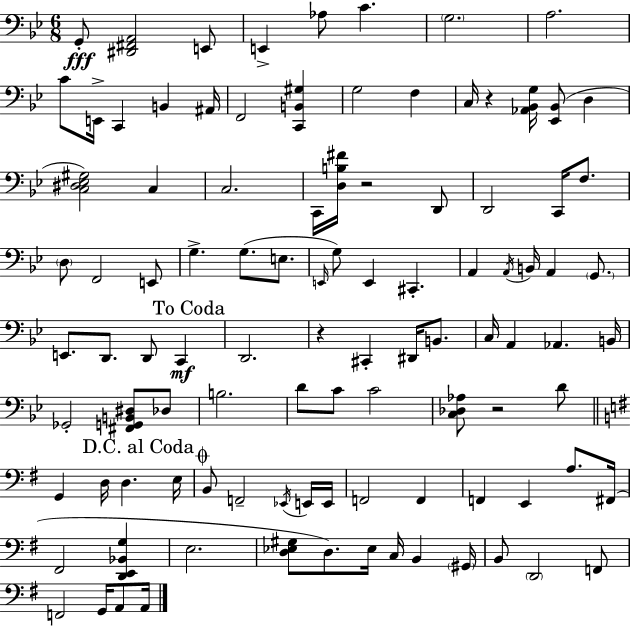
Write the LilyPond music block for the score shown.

{
  \clef bass
  \numericTimeSignature
  \time 6/8
  \key g \minor
  g,8-.\fff <dis, fis, a,>2 e,8 | e,4-> aes8 c'4. | \parenthesize g2. | a2. | \break c'8 e,16-> c,4 b,4 ais,16 | f,2 <c, b, gis>4 | g2 f4 | c16 r4 <aes, bes, g>16 <ees, bes,>8( d4 | \break <c dis ees gis>2) c4 | c2. | c,16 <d b fis'>16 r2 d,8 | d,2 c,16 f8. | \break \parenthesize d8 f,2 e,8 | g4.-> g8.( e8. | \grace { e,16 }) g8 e,4 cis,4.-. | a,4 \acciaccatura { a,16 } b,16 a,4 \parenthesize g,8. | \break e,8. d,8. d,8 c,4\mf | \once \override Score.RehearsalMark.break-visibility = #begin-of-line-invisible \once \override Score.RehearsalMark.self-alignment-X = #RIGHT \mark "To Coda" d,2. | r4 cis,4-. dis,16 b,8. | c16 a,4 aes,4. b,16 | \break ges,2-. <fis, g, b, dis>8 des8 | b2. | d'8 c'8 c'2 | <c des aes>8 r2 d'8 | \break \bar "||" \break \key e \minor g,4 d16 d4. e16 | \once \override Score.RehearsalMark.break-visibility = #begin-of-line-invisible \once \override Score.RehearsalMark.self-alignment-X = #RIGHT \mark "D.C. al Coda" <>^\markup { \musicglyph "scripts.coda" } b,8 f,2-- \acciaccatura { ees,16 } e,16 e,16 | f,2 f,4 | f,4 e,4 a8. fis,16( | \break fis,2 <d, e, bes, g>4 | e2. | <d ees gis>8 d8.) ees16 c16 b,4 \parenthesize gis,16 | b,8 \parenthesize d,2 f,8 | \break f,2 g,16 a,8 a,16 | \bar "|."
}